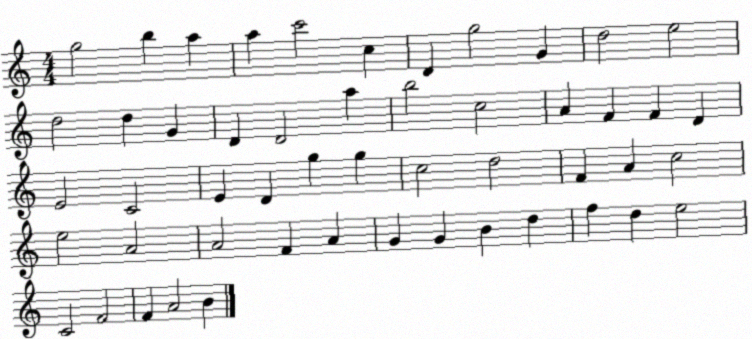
X:1
T:
M:4/4
L:1/8
K:C
g4 b2 a2 | a2 c'4 c2 | D2 g4 G2 | d4 e4 |
d4 d2 G2 | D2 D4 a2 | b4 c4 | A2 F2 F2 D2 |
E4 C4 | E2 D2 g2 g2 | c4 d4 | F2 A2 c4 |
e4 A4 | A4 F2 A2 | G2 G2 B2 d2 | f2 d2 e4 |
C4 F4 | F2 A4 B2 |]